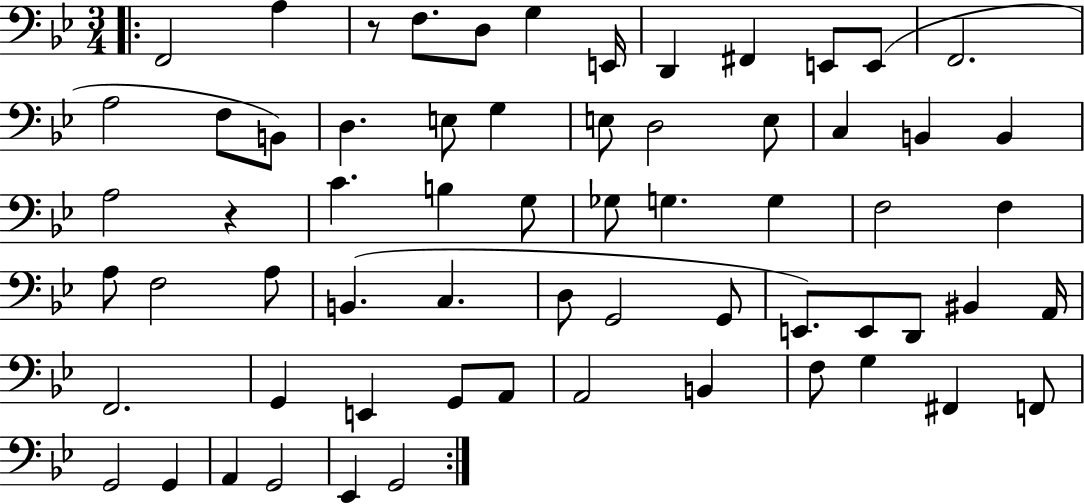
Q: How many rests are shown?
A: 2